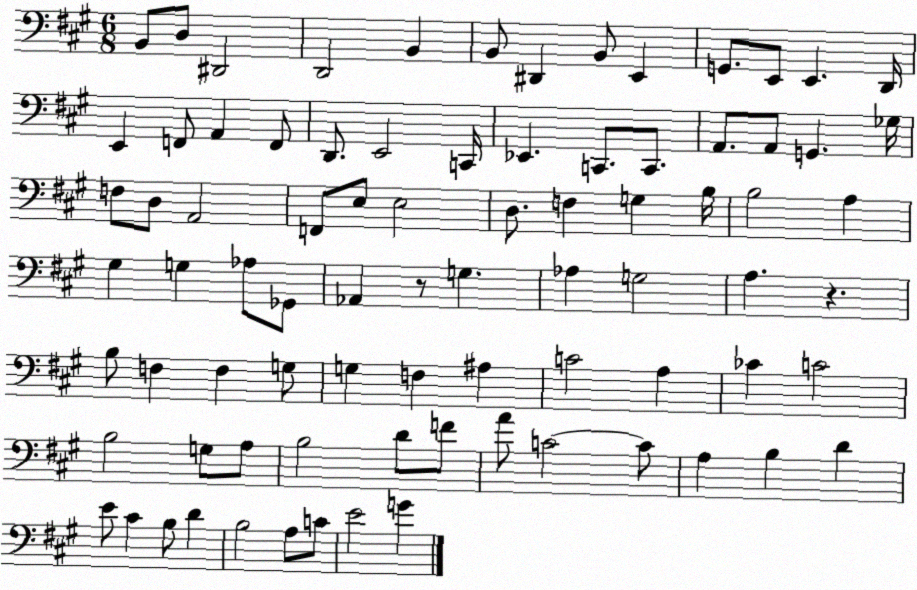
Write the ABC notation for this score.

X:1
T:
M:6/8
L:1/8
K:A clef=bass
B,, D, ^D,,4 | D,,4 B,,2 | B,, ^D,,2 B,, E,,2 | =G,,3/2 E,, E,,3 D,,/2 |
E,,2 =F,, A,,2 =F,, | D,,3/2 E,,4 =C,,/2 | _E,,3 =C,,3/2 =C,,3/2 | A,,3/2 A,, =G,,3 _G,/2 |
=F, D, A,,4 | =F,, E, E,4 | D,3/2 =F,2 =G,2 B,/2 | B,4 A,2 |
G,2 =G,2 _A, _G,, | _A,,2 z =G,3 | _A,2 =G,4 | A,3 z3 |
B, =F,2 =F,2 =G, | =G,2 =F,2 ^A,2 | =C4 A,2 | _C2 =C4 |
B,4 =G, A, | B,4 D =F | A =C4- =C | A,2 B,2 D2 |
E C2 B, D2 | B,4 A, =C | E4 =G2 |]